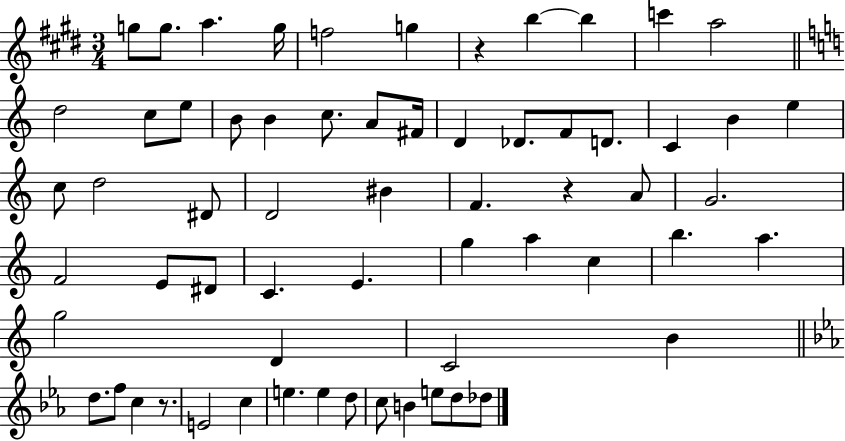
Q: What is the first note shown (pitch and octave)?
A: G5